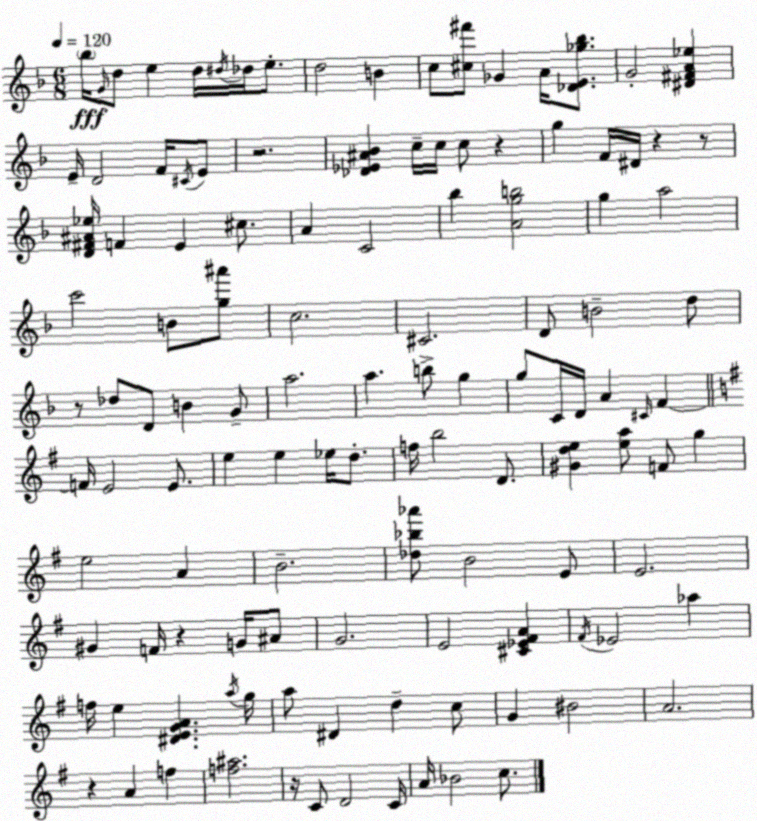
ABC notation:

X:1
T:
M:6/8
L:1/8
Q:1/4=120
K:Dm
!fff!b/2 {G/2} d e2 d/2 {/^d/2} _d/2 .e3/2 | d4 =B2 | c [^c^f'] _G2 A/2 [_DE_gb]3/2 | .G4 [^D^FA_e]2 |
!tenuto!E/2 D4 F/2 {/^C/2} E | z6 | [_D_E^AB]2 !tenuto!c/2 c/2 c z2 | g2 F/2 ^D/2 z2 z |
[D^F^A_e]/2 =F2 =E2 ^c3/2 | A2 C4 | b2 [Ag=b]4 | g2 a4 |
c'4 =B [g^a'] | c6 | ^C6 | D !tenuto!=B4 d |
z _d =D =B2 !tenuto!G | a6 | a3 !accent!=b g2 | g C/2 D/2 A2 {^C/2} F2- ||
K:G
=F/2 E4 E3/2 | e2 e2 _e/2 .d3/2 | =f/2 b4 D3/2 | [^Gde]2 [ea] =F =g2 |
e4 A2 | !tenuto!B6 | [_d_b_a'] =B4 E | E6 |
^G2 =F/2 z2 =G/2 ^A | G6 | E4 [^C_EFA]2 | {/F/2} _E4 _a2 |
=f/2 e2 [^DEGA]3 {/a/2} g/2 | a ^D2 !tenuto!=d2 c | G2 ^B4 | A6 |
z2 A2 =f2 | [=f^a]6 | z/2 C D4 C/2 | A/2 _B4 c3/2 |]